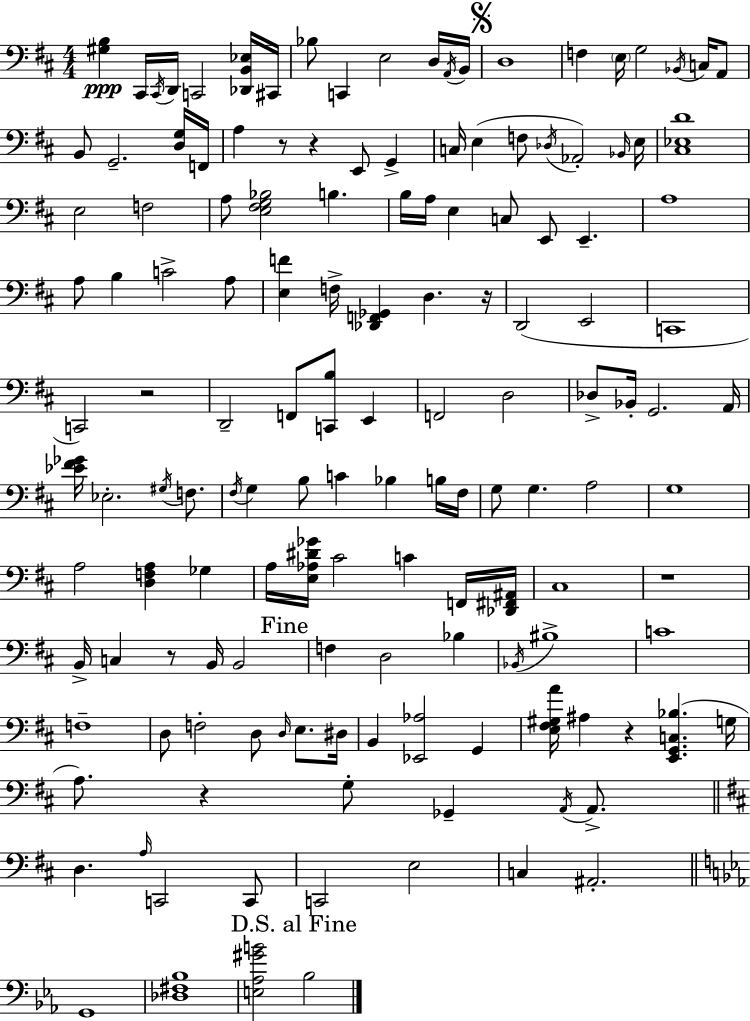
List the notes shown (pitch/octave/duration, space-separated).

[G#3,B3]/q C#2/s {C#2/s} D2/s C2/h [Db2,B2,Eb3]/s C#2/s Bb3/e C2/q E3/h D3/s {A2/s} B2/s D3/w F3/q E3/s G3/h {Bb2/s} C3/s A2/e B2/e G2/h. [D3,G3]/s F2/s A3/q R/e R/q E2/e G2/q C3/s E3/q F3/e {Db3/s} Ab2/h {Bb2/s} E3/s [C#3,Eb3,D4]/w E3/h F3/h A3/e [E3,F#3,G3,Bb3]/h B3/q. B3/s A3/s E3/q C3/e E2/e E2/q. A3/w A3/e B3/q C4/h A3/e [E3,F4]/q F3/s [Db2,F2,Gb2]/q D3/q. R/s D2/h E2/h C2/w C2/h R/h D2/h F2/e [C2,B3]/e E2/q F2/h D3/h Db3/e Bb2/s G2/h. A2/s [Eb4,F#4,Gb4]/s Eb3/h. {G#3/s} F3/e. {F#3/s} G3/q B3/e C4/q Bb3/q B3/s F#3/s G3/e G3/q. A3/h G3/w A3/h [D3,F3,A3]/q Gb3/q A3/s [E3,Ab3,D#4,Gb4]/s C#4/h C4/q F2/s [Db2,F#2,A#2]/s C#3/w R/w B2/s C3/q R/e B2/s B2/h F3/q D3/h Bb3/q {Bb2/s} B#3/w C4/w F3/w D3/e F3/h D3/e {D3/s} E3/e. D#3/s B2/q [Eb2,Ab3]/h G2/q [E3,F#3,G#3,A4]/s A#3/q R/q [E2,G2,C3,Bb3]/q. G3/s A3/e. R/q G3/e Gb2/q {A2/s} A2/e. D3/q. {A3/s} C2/h C2/e C2/h E3/h C3/q A#2/h. G2/w [Db3,F#3,Bb3]/w [E3,Ab3,G#4,B4]/h Bb3/h